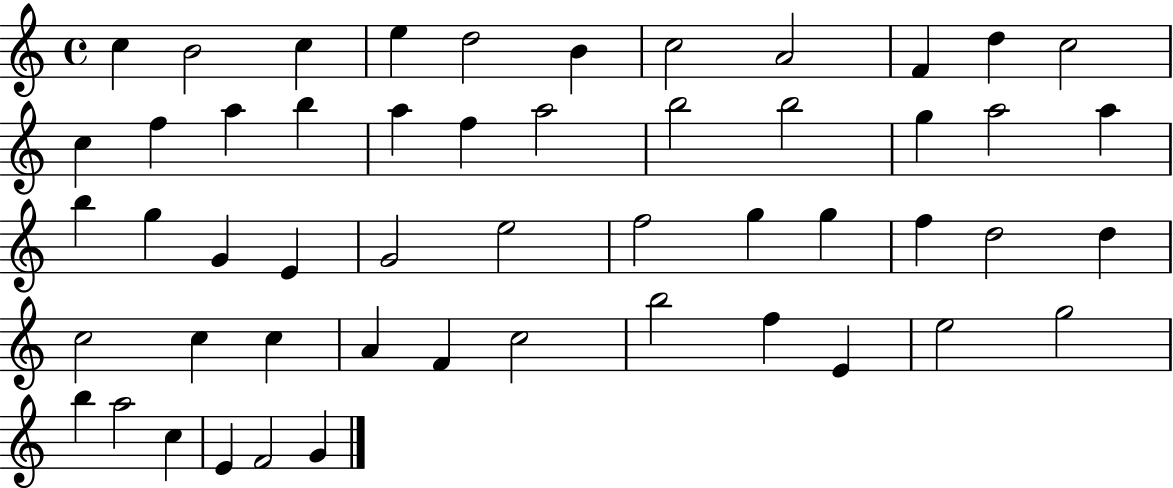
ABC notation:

X:1
T:
M:C
L:1/8
K:C
c2 B4 c2 | e2 d4 B2 | c4 A4 | F2 d2 c4 |
c2 f2 a2 b2 | a2 f2 a4 | b4 b4 | g2 a4 a2 |
b2 g2 G2 E2 | G4 e4 | f4 g2 g2 | f2 d4 d2 |
c4 c2 c2 | A2 F2 c4 | b4 f2 E2 | e4 g4 |
b2 a4 c2 | E2 F4 G2 |]